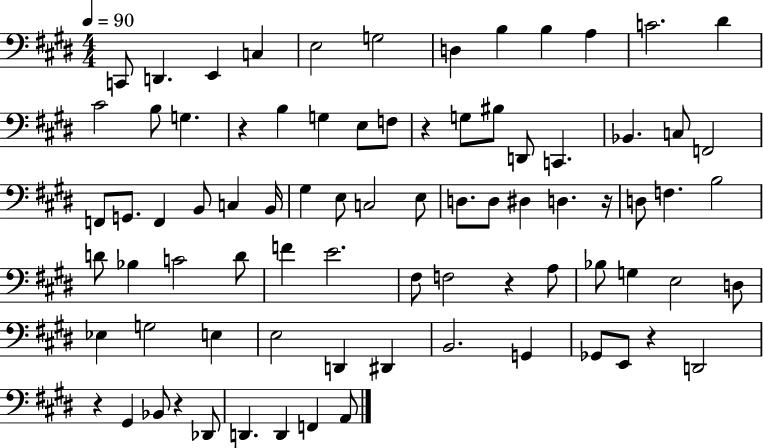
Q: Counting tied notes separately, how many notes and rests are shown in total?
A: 81